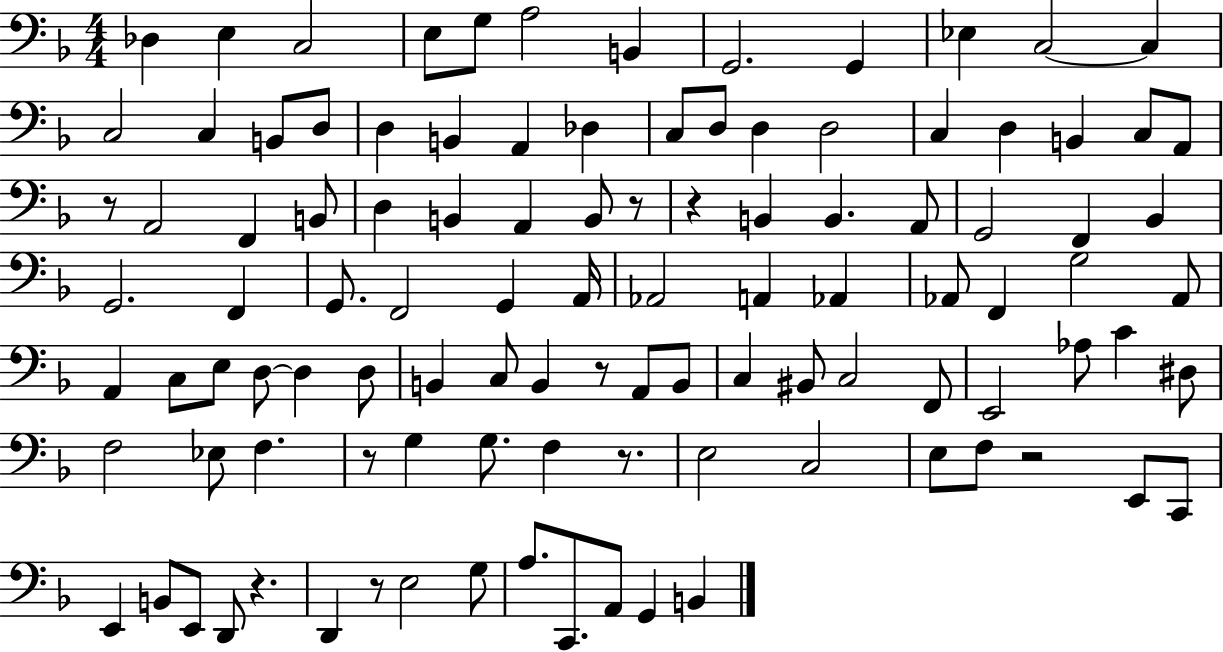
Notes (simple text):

Db3/q E3/q C3/h E3/e G3/e A3/h B2/q G2/h. G2/q Eb3/q C3/h C3/q C3/h C3/q B2/e D3/e D3/q B2/q A2/q Db3/q C3/e D3/e D3/q D3/h C3/q D3/q B2/q C3/e A2/e R/e A2/h F2/q B2/e D3/q B2/q A2/q B2/e R/e R/q B2/q B2/q. A2/e G2/h F2/q Bb2/q G2/h. F2/q G2/e. F2/h G2/q A2/s Ab2/h A2/q Ab2/q Ab2/e F2/q G3/h Ab2/e A2/q C3/e E3/e D3/e D3/q D3/e B2/q C3/e B2/q R/e A2/e B2/e C3/q B#2/e C3/h F2/e E2/h Ab3/e C4/q D#3/e F3/h Eb3/e F3/q. R/e G3/q G3/e. F3/q R/e. E3/h C3/h E3/e F3/e R/h E2/e C2/e E2/q B2/e E2/e D2/e R/q. D2/q R/e E3/h G3/e A3/e. C2/e. A2/e G2/q B2/q